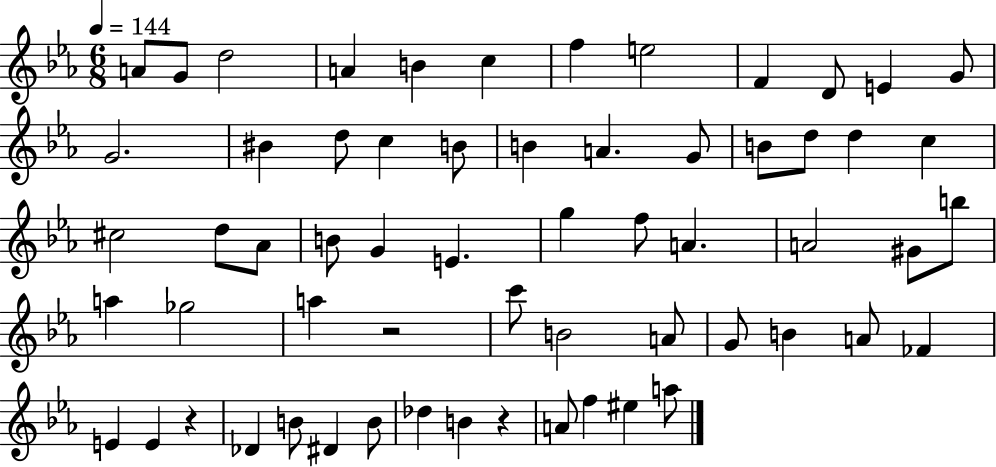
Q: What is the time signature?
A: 6/8